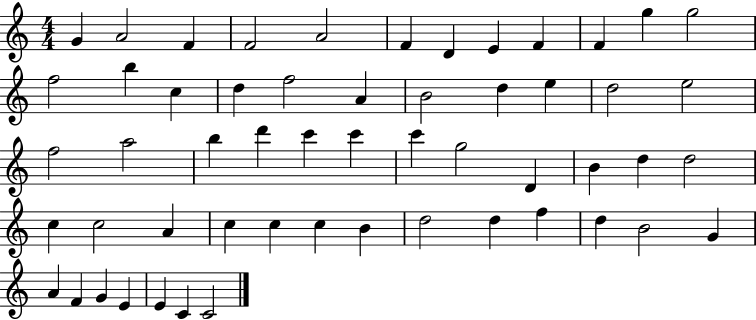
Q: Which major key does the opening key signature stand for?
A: C major